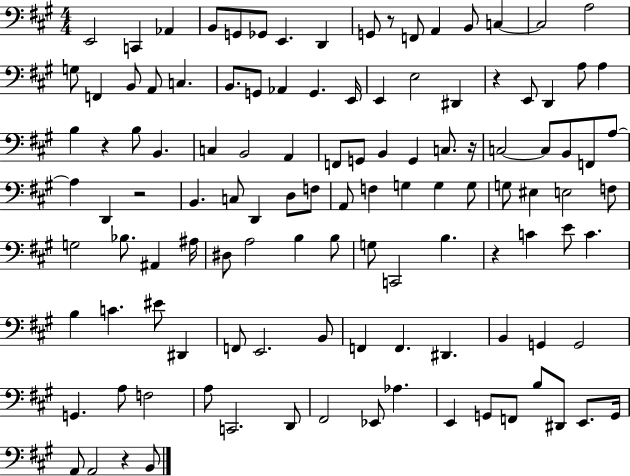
{
  \clef bass
  \numericTimeSignature
  \time 4/4
  \key a \major
  e,2 c,4 aes,4 | b,8 g,8 ges,8 e,4. d,4 | g,8 r8 f,8 a,4 b,8 c4~ | c2 a2 | \break g8 f,4 b,8 a,8 c4. | b,8. g,8 aes,4 g,4. e,16 | e,4 e2 dis,4 | r4 e,8 d,4 a8 a4 | \break b4 r4 b8 b,4. | c4 b,2 a,4 | f,8 g,8 b,4 g,4 c8. r16 | c2~ c8 b,8 f,8 a8~ | \break a4 d,4 r2 | b,4. c8 d,4 d8 f8 | a,8 f4 g4 g4 g8 | g8 eis4 e2 f8 | \break g2 bes8. ais,4 ais16 | dis8 a2 b4 b8 | g8 c,2 b4. | r4 c'4 e'8 c'4. | \break b4 c'4. eis'8 dis,4 | f,8 e,2. b,8 | f,4 f,4. dis,4. | b,4 g,4 g,2 | \break g,4. a8 f2 | a8 c,2. d,8 | fis,2 ees,8 aes4. | e,4 g,8 f,8 b8 dis,8 e,8. g,16 | \break a,8 a,2 r4 b,8 | \bar "|."
}